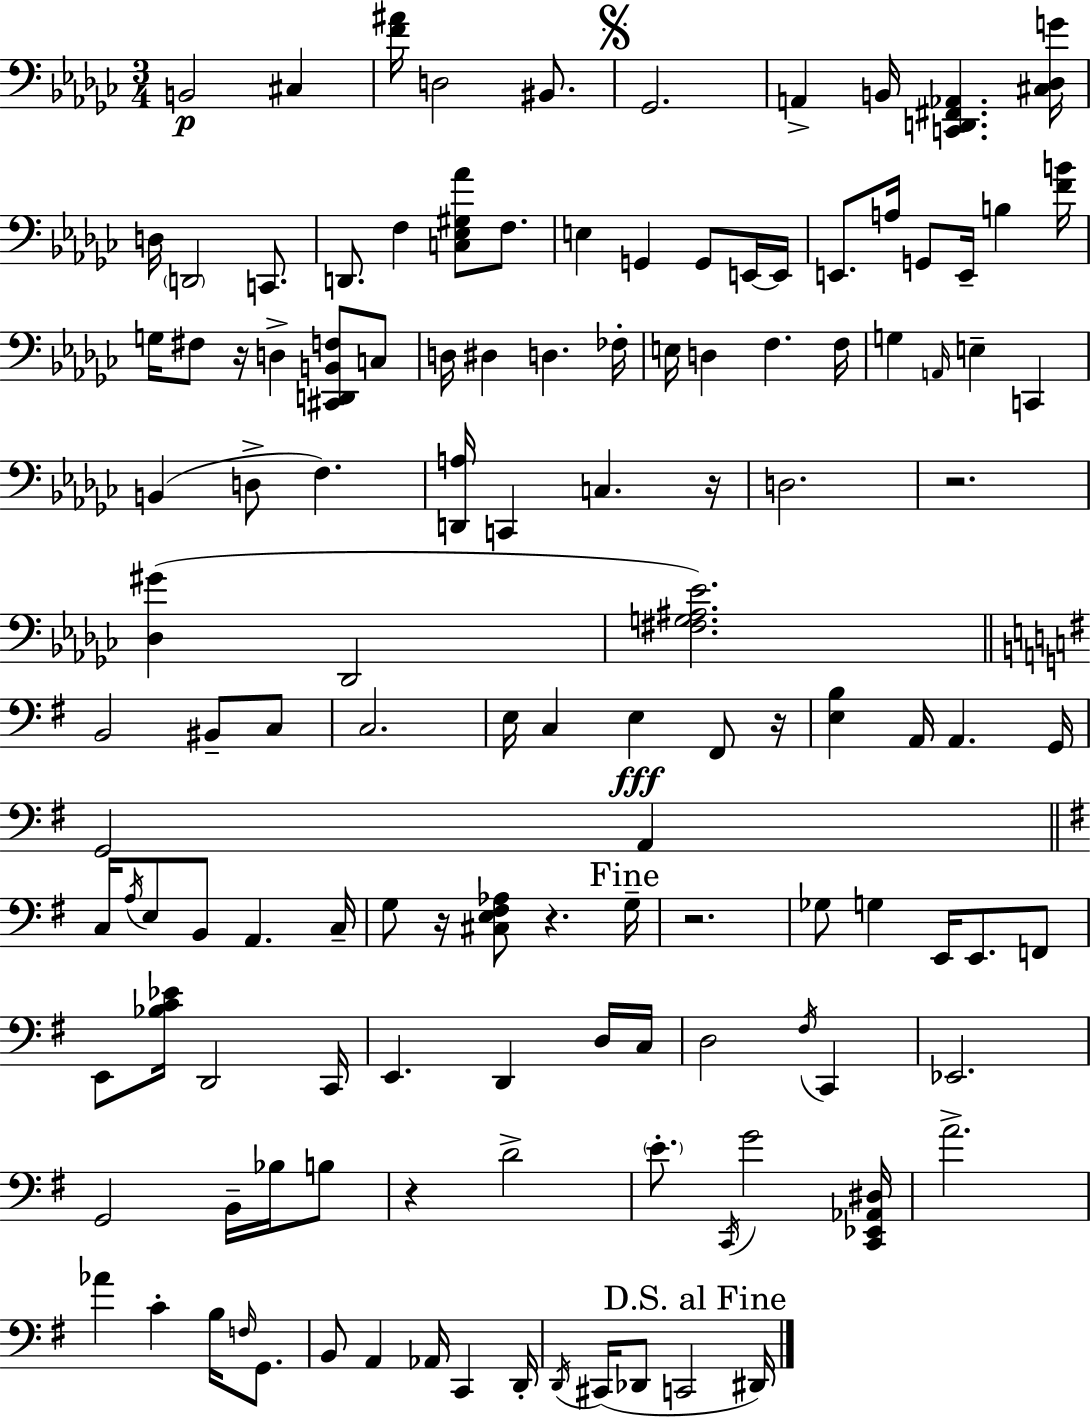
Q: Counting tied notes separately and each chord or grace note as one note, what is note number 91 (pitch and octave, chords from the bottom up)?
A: C3